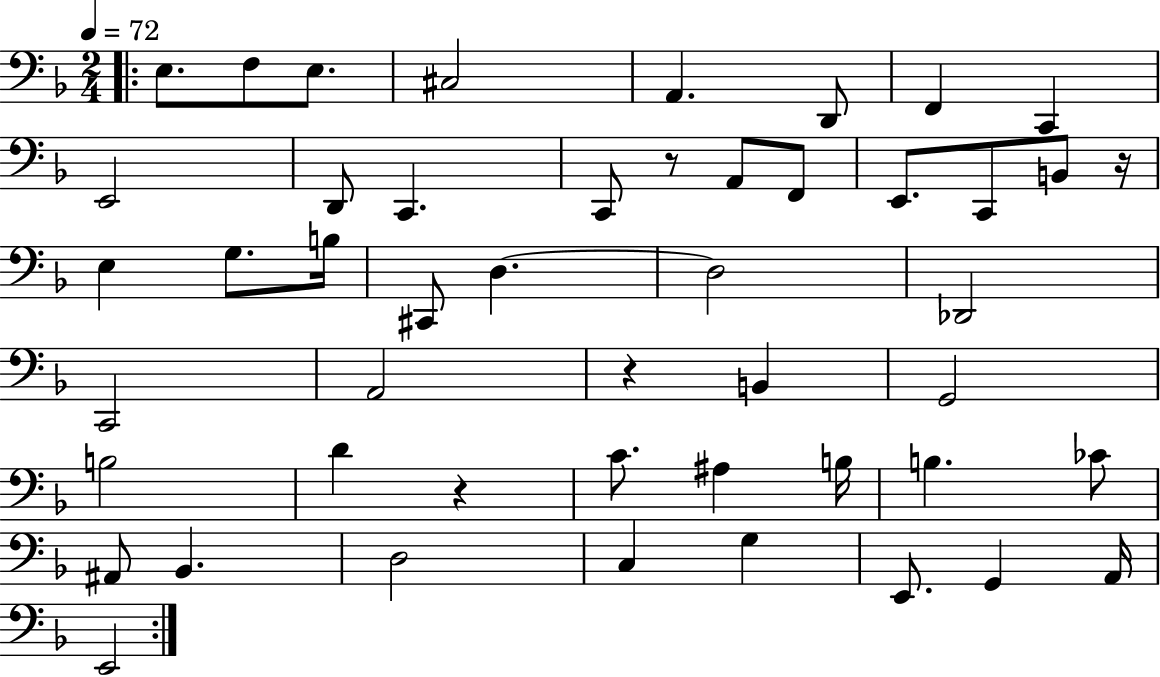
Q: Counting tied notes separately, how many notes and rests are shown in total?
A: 48